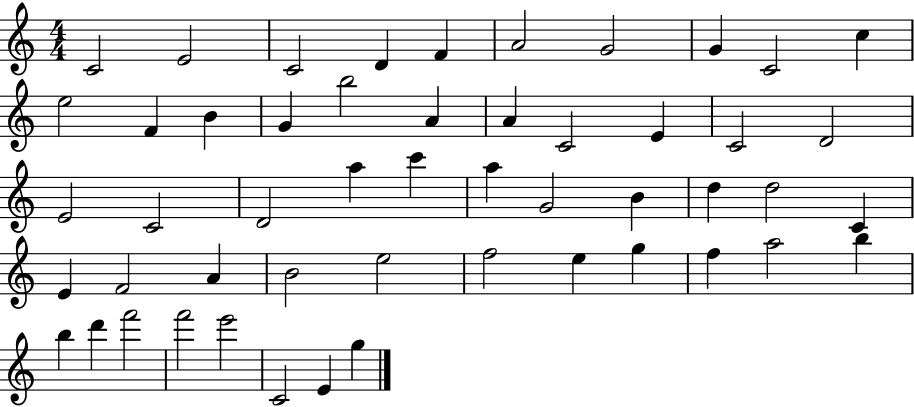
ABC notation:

X:1
T:
M:4/4
L:1/8
K:C
C4 E4 | C4 D2 F2 | A4 G4 | G2 C4 c2 |
e4 F2 B2 | G2 b4 A2 | A2 C4 E2 | C4 D4 |
E4 C4 | D4 a2 c'2 | a2 G4 B2 | d2 d4 C2 |
E2 F4 A2 | B4 e4 | f4 e2 g2 | f2 a4 b2 |
b2 d'2 f'4 | f'4 e'4 | C4 E2 g2 |]